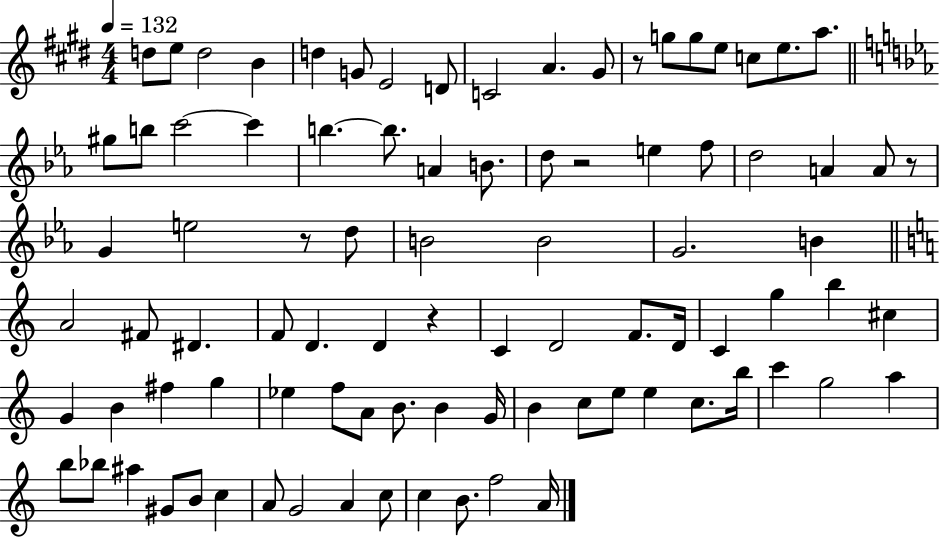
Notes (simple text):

D5/e E5/e D5/h B4/q D5/q G4/e E4/h D4/e C4/h A4/q. G#4/e R/e G5/e G5/e E5/e C5/e E5/e. A5/e. G#5/e B5/e C6/h C6/q B5/q. B5/e. A4/q B4/e. D5/e R/h E5/q F5/e D5/h A4/q A4/e R/e G4/q E5/h R/e D5/e B4/h B4/h G4/h. B4/q A4/h F#4/e D#4/q. F4/e D4/q. D4/q R/q C4/q D4/h F4/e. D4/s C4/q G5/q B5/q C#5/q G4/q B4/q F#5/q G5/q Eb5/q F5/e A4/e B4/e. B4/q G4/s B4/q C5/e E5/e E5/q C5/e. B5/s C6/q G5/h A5/q B5/e Bb5/e A#5/q G#4/e B4/e C5/q A4/e G4/h A4/q C5/e C5/q B4/e. F5/h A4/s